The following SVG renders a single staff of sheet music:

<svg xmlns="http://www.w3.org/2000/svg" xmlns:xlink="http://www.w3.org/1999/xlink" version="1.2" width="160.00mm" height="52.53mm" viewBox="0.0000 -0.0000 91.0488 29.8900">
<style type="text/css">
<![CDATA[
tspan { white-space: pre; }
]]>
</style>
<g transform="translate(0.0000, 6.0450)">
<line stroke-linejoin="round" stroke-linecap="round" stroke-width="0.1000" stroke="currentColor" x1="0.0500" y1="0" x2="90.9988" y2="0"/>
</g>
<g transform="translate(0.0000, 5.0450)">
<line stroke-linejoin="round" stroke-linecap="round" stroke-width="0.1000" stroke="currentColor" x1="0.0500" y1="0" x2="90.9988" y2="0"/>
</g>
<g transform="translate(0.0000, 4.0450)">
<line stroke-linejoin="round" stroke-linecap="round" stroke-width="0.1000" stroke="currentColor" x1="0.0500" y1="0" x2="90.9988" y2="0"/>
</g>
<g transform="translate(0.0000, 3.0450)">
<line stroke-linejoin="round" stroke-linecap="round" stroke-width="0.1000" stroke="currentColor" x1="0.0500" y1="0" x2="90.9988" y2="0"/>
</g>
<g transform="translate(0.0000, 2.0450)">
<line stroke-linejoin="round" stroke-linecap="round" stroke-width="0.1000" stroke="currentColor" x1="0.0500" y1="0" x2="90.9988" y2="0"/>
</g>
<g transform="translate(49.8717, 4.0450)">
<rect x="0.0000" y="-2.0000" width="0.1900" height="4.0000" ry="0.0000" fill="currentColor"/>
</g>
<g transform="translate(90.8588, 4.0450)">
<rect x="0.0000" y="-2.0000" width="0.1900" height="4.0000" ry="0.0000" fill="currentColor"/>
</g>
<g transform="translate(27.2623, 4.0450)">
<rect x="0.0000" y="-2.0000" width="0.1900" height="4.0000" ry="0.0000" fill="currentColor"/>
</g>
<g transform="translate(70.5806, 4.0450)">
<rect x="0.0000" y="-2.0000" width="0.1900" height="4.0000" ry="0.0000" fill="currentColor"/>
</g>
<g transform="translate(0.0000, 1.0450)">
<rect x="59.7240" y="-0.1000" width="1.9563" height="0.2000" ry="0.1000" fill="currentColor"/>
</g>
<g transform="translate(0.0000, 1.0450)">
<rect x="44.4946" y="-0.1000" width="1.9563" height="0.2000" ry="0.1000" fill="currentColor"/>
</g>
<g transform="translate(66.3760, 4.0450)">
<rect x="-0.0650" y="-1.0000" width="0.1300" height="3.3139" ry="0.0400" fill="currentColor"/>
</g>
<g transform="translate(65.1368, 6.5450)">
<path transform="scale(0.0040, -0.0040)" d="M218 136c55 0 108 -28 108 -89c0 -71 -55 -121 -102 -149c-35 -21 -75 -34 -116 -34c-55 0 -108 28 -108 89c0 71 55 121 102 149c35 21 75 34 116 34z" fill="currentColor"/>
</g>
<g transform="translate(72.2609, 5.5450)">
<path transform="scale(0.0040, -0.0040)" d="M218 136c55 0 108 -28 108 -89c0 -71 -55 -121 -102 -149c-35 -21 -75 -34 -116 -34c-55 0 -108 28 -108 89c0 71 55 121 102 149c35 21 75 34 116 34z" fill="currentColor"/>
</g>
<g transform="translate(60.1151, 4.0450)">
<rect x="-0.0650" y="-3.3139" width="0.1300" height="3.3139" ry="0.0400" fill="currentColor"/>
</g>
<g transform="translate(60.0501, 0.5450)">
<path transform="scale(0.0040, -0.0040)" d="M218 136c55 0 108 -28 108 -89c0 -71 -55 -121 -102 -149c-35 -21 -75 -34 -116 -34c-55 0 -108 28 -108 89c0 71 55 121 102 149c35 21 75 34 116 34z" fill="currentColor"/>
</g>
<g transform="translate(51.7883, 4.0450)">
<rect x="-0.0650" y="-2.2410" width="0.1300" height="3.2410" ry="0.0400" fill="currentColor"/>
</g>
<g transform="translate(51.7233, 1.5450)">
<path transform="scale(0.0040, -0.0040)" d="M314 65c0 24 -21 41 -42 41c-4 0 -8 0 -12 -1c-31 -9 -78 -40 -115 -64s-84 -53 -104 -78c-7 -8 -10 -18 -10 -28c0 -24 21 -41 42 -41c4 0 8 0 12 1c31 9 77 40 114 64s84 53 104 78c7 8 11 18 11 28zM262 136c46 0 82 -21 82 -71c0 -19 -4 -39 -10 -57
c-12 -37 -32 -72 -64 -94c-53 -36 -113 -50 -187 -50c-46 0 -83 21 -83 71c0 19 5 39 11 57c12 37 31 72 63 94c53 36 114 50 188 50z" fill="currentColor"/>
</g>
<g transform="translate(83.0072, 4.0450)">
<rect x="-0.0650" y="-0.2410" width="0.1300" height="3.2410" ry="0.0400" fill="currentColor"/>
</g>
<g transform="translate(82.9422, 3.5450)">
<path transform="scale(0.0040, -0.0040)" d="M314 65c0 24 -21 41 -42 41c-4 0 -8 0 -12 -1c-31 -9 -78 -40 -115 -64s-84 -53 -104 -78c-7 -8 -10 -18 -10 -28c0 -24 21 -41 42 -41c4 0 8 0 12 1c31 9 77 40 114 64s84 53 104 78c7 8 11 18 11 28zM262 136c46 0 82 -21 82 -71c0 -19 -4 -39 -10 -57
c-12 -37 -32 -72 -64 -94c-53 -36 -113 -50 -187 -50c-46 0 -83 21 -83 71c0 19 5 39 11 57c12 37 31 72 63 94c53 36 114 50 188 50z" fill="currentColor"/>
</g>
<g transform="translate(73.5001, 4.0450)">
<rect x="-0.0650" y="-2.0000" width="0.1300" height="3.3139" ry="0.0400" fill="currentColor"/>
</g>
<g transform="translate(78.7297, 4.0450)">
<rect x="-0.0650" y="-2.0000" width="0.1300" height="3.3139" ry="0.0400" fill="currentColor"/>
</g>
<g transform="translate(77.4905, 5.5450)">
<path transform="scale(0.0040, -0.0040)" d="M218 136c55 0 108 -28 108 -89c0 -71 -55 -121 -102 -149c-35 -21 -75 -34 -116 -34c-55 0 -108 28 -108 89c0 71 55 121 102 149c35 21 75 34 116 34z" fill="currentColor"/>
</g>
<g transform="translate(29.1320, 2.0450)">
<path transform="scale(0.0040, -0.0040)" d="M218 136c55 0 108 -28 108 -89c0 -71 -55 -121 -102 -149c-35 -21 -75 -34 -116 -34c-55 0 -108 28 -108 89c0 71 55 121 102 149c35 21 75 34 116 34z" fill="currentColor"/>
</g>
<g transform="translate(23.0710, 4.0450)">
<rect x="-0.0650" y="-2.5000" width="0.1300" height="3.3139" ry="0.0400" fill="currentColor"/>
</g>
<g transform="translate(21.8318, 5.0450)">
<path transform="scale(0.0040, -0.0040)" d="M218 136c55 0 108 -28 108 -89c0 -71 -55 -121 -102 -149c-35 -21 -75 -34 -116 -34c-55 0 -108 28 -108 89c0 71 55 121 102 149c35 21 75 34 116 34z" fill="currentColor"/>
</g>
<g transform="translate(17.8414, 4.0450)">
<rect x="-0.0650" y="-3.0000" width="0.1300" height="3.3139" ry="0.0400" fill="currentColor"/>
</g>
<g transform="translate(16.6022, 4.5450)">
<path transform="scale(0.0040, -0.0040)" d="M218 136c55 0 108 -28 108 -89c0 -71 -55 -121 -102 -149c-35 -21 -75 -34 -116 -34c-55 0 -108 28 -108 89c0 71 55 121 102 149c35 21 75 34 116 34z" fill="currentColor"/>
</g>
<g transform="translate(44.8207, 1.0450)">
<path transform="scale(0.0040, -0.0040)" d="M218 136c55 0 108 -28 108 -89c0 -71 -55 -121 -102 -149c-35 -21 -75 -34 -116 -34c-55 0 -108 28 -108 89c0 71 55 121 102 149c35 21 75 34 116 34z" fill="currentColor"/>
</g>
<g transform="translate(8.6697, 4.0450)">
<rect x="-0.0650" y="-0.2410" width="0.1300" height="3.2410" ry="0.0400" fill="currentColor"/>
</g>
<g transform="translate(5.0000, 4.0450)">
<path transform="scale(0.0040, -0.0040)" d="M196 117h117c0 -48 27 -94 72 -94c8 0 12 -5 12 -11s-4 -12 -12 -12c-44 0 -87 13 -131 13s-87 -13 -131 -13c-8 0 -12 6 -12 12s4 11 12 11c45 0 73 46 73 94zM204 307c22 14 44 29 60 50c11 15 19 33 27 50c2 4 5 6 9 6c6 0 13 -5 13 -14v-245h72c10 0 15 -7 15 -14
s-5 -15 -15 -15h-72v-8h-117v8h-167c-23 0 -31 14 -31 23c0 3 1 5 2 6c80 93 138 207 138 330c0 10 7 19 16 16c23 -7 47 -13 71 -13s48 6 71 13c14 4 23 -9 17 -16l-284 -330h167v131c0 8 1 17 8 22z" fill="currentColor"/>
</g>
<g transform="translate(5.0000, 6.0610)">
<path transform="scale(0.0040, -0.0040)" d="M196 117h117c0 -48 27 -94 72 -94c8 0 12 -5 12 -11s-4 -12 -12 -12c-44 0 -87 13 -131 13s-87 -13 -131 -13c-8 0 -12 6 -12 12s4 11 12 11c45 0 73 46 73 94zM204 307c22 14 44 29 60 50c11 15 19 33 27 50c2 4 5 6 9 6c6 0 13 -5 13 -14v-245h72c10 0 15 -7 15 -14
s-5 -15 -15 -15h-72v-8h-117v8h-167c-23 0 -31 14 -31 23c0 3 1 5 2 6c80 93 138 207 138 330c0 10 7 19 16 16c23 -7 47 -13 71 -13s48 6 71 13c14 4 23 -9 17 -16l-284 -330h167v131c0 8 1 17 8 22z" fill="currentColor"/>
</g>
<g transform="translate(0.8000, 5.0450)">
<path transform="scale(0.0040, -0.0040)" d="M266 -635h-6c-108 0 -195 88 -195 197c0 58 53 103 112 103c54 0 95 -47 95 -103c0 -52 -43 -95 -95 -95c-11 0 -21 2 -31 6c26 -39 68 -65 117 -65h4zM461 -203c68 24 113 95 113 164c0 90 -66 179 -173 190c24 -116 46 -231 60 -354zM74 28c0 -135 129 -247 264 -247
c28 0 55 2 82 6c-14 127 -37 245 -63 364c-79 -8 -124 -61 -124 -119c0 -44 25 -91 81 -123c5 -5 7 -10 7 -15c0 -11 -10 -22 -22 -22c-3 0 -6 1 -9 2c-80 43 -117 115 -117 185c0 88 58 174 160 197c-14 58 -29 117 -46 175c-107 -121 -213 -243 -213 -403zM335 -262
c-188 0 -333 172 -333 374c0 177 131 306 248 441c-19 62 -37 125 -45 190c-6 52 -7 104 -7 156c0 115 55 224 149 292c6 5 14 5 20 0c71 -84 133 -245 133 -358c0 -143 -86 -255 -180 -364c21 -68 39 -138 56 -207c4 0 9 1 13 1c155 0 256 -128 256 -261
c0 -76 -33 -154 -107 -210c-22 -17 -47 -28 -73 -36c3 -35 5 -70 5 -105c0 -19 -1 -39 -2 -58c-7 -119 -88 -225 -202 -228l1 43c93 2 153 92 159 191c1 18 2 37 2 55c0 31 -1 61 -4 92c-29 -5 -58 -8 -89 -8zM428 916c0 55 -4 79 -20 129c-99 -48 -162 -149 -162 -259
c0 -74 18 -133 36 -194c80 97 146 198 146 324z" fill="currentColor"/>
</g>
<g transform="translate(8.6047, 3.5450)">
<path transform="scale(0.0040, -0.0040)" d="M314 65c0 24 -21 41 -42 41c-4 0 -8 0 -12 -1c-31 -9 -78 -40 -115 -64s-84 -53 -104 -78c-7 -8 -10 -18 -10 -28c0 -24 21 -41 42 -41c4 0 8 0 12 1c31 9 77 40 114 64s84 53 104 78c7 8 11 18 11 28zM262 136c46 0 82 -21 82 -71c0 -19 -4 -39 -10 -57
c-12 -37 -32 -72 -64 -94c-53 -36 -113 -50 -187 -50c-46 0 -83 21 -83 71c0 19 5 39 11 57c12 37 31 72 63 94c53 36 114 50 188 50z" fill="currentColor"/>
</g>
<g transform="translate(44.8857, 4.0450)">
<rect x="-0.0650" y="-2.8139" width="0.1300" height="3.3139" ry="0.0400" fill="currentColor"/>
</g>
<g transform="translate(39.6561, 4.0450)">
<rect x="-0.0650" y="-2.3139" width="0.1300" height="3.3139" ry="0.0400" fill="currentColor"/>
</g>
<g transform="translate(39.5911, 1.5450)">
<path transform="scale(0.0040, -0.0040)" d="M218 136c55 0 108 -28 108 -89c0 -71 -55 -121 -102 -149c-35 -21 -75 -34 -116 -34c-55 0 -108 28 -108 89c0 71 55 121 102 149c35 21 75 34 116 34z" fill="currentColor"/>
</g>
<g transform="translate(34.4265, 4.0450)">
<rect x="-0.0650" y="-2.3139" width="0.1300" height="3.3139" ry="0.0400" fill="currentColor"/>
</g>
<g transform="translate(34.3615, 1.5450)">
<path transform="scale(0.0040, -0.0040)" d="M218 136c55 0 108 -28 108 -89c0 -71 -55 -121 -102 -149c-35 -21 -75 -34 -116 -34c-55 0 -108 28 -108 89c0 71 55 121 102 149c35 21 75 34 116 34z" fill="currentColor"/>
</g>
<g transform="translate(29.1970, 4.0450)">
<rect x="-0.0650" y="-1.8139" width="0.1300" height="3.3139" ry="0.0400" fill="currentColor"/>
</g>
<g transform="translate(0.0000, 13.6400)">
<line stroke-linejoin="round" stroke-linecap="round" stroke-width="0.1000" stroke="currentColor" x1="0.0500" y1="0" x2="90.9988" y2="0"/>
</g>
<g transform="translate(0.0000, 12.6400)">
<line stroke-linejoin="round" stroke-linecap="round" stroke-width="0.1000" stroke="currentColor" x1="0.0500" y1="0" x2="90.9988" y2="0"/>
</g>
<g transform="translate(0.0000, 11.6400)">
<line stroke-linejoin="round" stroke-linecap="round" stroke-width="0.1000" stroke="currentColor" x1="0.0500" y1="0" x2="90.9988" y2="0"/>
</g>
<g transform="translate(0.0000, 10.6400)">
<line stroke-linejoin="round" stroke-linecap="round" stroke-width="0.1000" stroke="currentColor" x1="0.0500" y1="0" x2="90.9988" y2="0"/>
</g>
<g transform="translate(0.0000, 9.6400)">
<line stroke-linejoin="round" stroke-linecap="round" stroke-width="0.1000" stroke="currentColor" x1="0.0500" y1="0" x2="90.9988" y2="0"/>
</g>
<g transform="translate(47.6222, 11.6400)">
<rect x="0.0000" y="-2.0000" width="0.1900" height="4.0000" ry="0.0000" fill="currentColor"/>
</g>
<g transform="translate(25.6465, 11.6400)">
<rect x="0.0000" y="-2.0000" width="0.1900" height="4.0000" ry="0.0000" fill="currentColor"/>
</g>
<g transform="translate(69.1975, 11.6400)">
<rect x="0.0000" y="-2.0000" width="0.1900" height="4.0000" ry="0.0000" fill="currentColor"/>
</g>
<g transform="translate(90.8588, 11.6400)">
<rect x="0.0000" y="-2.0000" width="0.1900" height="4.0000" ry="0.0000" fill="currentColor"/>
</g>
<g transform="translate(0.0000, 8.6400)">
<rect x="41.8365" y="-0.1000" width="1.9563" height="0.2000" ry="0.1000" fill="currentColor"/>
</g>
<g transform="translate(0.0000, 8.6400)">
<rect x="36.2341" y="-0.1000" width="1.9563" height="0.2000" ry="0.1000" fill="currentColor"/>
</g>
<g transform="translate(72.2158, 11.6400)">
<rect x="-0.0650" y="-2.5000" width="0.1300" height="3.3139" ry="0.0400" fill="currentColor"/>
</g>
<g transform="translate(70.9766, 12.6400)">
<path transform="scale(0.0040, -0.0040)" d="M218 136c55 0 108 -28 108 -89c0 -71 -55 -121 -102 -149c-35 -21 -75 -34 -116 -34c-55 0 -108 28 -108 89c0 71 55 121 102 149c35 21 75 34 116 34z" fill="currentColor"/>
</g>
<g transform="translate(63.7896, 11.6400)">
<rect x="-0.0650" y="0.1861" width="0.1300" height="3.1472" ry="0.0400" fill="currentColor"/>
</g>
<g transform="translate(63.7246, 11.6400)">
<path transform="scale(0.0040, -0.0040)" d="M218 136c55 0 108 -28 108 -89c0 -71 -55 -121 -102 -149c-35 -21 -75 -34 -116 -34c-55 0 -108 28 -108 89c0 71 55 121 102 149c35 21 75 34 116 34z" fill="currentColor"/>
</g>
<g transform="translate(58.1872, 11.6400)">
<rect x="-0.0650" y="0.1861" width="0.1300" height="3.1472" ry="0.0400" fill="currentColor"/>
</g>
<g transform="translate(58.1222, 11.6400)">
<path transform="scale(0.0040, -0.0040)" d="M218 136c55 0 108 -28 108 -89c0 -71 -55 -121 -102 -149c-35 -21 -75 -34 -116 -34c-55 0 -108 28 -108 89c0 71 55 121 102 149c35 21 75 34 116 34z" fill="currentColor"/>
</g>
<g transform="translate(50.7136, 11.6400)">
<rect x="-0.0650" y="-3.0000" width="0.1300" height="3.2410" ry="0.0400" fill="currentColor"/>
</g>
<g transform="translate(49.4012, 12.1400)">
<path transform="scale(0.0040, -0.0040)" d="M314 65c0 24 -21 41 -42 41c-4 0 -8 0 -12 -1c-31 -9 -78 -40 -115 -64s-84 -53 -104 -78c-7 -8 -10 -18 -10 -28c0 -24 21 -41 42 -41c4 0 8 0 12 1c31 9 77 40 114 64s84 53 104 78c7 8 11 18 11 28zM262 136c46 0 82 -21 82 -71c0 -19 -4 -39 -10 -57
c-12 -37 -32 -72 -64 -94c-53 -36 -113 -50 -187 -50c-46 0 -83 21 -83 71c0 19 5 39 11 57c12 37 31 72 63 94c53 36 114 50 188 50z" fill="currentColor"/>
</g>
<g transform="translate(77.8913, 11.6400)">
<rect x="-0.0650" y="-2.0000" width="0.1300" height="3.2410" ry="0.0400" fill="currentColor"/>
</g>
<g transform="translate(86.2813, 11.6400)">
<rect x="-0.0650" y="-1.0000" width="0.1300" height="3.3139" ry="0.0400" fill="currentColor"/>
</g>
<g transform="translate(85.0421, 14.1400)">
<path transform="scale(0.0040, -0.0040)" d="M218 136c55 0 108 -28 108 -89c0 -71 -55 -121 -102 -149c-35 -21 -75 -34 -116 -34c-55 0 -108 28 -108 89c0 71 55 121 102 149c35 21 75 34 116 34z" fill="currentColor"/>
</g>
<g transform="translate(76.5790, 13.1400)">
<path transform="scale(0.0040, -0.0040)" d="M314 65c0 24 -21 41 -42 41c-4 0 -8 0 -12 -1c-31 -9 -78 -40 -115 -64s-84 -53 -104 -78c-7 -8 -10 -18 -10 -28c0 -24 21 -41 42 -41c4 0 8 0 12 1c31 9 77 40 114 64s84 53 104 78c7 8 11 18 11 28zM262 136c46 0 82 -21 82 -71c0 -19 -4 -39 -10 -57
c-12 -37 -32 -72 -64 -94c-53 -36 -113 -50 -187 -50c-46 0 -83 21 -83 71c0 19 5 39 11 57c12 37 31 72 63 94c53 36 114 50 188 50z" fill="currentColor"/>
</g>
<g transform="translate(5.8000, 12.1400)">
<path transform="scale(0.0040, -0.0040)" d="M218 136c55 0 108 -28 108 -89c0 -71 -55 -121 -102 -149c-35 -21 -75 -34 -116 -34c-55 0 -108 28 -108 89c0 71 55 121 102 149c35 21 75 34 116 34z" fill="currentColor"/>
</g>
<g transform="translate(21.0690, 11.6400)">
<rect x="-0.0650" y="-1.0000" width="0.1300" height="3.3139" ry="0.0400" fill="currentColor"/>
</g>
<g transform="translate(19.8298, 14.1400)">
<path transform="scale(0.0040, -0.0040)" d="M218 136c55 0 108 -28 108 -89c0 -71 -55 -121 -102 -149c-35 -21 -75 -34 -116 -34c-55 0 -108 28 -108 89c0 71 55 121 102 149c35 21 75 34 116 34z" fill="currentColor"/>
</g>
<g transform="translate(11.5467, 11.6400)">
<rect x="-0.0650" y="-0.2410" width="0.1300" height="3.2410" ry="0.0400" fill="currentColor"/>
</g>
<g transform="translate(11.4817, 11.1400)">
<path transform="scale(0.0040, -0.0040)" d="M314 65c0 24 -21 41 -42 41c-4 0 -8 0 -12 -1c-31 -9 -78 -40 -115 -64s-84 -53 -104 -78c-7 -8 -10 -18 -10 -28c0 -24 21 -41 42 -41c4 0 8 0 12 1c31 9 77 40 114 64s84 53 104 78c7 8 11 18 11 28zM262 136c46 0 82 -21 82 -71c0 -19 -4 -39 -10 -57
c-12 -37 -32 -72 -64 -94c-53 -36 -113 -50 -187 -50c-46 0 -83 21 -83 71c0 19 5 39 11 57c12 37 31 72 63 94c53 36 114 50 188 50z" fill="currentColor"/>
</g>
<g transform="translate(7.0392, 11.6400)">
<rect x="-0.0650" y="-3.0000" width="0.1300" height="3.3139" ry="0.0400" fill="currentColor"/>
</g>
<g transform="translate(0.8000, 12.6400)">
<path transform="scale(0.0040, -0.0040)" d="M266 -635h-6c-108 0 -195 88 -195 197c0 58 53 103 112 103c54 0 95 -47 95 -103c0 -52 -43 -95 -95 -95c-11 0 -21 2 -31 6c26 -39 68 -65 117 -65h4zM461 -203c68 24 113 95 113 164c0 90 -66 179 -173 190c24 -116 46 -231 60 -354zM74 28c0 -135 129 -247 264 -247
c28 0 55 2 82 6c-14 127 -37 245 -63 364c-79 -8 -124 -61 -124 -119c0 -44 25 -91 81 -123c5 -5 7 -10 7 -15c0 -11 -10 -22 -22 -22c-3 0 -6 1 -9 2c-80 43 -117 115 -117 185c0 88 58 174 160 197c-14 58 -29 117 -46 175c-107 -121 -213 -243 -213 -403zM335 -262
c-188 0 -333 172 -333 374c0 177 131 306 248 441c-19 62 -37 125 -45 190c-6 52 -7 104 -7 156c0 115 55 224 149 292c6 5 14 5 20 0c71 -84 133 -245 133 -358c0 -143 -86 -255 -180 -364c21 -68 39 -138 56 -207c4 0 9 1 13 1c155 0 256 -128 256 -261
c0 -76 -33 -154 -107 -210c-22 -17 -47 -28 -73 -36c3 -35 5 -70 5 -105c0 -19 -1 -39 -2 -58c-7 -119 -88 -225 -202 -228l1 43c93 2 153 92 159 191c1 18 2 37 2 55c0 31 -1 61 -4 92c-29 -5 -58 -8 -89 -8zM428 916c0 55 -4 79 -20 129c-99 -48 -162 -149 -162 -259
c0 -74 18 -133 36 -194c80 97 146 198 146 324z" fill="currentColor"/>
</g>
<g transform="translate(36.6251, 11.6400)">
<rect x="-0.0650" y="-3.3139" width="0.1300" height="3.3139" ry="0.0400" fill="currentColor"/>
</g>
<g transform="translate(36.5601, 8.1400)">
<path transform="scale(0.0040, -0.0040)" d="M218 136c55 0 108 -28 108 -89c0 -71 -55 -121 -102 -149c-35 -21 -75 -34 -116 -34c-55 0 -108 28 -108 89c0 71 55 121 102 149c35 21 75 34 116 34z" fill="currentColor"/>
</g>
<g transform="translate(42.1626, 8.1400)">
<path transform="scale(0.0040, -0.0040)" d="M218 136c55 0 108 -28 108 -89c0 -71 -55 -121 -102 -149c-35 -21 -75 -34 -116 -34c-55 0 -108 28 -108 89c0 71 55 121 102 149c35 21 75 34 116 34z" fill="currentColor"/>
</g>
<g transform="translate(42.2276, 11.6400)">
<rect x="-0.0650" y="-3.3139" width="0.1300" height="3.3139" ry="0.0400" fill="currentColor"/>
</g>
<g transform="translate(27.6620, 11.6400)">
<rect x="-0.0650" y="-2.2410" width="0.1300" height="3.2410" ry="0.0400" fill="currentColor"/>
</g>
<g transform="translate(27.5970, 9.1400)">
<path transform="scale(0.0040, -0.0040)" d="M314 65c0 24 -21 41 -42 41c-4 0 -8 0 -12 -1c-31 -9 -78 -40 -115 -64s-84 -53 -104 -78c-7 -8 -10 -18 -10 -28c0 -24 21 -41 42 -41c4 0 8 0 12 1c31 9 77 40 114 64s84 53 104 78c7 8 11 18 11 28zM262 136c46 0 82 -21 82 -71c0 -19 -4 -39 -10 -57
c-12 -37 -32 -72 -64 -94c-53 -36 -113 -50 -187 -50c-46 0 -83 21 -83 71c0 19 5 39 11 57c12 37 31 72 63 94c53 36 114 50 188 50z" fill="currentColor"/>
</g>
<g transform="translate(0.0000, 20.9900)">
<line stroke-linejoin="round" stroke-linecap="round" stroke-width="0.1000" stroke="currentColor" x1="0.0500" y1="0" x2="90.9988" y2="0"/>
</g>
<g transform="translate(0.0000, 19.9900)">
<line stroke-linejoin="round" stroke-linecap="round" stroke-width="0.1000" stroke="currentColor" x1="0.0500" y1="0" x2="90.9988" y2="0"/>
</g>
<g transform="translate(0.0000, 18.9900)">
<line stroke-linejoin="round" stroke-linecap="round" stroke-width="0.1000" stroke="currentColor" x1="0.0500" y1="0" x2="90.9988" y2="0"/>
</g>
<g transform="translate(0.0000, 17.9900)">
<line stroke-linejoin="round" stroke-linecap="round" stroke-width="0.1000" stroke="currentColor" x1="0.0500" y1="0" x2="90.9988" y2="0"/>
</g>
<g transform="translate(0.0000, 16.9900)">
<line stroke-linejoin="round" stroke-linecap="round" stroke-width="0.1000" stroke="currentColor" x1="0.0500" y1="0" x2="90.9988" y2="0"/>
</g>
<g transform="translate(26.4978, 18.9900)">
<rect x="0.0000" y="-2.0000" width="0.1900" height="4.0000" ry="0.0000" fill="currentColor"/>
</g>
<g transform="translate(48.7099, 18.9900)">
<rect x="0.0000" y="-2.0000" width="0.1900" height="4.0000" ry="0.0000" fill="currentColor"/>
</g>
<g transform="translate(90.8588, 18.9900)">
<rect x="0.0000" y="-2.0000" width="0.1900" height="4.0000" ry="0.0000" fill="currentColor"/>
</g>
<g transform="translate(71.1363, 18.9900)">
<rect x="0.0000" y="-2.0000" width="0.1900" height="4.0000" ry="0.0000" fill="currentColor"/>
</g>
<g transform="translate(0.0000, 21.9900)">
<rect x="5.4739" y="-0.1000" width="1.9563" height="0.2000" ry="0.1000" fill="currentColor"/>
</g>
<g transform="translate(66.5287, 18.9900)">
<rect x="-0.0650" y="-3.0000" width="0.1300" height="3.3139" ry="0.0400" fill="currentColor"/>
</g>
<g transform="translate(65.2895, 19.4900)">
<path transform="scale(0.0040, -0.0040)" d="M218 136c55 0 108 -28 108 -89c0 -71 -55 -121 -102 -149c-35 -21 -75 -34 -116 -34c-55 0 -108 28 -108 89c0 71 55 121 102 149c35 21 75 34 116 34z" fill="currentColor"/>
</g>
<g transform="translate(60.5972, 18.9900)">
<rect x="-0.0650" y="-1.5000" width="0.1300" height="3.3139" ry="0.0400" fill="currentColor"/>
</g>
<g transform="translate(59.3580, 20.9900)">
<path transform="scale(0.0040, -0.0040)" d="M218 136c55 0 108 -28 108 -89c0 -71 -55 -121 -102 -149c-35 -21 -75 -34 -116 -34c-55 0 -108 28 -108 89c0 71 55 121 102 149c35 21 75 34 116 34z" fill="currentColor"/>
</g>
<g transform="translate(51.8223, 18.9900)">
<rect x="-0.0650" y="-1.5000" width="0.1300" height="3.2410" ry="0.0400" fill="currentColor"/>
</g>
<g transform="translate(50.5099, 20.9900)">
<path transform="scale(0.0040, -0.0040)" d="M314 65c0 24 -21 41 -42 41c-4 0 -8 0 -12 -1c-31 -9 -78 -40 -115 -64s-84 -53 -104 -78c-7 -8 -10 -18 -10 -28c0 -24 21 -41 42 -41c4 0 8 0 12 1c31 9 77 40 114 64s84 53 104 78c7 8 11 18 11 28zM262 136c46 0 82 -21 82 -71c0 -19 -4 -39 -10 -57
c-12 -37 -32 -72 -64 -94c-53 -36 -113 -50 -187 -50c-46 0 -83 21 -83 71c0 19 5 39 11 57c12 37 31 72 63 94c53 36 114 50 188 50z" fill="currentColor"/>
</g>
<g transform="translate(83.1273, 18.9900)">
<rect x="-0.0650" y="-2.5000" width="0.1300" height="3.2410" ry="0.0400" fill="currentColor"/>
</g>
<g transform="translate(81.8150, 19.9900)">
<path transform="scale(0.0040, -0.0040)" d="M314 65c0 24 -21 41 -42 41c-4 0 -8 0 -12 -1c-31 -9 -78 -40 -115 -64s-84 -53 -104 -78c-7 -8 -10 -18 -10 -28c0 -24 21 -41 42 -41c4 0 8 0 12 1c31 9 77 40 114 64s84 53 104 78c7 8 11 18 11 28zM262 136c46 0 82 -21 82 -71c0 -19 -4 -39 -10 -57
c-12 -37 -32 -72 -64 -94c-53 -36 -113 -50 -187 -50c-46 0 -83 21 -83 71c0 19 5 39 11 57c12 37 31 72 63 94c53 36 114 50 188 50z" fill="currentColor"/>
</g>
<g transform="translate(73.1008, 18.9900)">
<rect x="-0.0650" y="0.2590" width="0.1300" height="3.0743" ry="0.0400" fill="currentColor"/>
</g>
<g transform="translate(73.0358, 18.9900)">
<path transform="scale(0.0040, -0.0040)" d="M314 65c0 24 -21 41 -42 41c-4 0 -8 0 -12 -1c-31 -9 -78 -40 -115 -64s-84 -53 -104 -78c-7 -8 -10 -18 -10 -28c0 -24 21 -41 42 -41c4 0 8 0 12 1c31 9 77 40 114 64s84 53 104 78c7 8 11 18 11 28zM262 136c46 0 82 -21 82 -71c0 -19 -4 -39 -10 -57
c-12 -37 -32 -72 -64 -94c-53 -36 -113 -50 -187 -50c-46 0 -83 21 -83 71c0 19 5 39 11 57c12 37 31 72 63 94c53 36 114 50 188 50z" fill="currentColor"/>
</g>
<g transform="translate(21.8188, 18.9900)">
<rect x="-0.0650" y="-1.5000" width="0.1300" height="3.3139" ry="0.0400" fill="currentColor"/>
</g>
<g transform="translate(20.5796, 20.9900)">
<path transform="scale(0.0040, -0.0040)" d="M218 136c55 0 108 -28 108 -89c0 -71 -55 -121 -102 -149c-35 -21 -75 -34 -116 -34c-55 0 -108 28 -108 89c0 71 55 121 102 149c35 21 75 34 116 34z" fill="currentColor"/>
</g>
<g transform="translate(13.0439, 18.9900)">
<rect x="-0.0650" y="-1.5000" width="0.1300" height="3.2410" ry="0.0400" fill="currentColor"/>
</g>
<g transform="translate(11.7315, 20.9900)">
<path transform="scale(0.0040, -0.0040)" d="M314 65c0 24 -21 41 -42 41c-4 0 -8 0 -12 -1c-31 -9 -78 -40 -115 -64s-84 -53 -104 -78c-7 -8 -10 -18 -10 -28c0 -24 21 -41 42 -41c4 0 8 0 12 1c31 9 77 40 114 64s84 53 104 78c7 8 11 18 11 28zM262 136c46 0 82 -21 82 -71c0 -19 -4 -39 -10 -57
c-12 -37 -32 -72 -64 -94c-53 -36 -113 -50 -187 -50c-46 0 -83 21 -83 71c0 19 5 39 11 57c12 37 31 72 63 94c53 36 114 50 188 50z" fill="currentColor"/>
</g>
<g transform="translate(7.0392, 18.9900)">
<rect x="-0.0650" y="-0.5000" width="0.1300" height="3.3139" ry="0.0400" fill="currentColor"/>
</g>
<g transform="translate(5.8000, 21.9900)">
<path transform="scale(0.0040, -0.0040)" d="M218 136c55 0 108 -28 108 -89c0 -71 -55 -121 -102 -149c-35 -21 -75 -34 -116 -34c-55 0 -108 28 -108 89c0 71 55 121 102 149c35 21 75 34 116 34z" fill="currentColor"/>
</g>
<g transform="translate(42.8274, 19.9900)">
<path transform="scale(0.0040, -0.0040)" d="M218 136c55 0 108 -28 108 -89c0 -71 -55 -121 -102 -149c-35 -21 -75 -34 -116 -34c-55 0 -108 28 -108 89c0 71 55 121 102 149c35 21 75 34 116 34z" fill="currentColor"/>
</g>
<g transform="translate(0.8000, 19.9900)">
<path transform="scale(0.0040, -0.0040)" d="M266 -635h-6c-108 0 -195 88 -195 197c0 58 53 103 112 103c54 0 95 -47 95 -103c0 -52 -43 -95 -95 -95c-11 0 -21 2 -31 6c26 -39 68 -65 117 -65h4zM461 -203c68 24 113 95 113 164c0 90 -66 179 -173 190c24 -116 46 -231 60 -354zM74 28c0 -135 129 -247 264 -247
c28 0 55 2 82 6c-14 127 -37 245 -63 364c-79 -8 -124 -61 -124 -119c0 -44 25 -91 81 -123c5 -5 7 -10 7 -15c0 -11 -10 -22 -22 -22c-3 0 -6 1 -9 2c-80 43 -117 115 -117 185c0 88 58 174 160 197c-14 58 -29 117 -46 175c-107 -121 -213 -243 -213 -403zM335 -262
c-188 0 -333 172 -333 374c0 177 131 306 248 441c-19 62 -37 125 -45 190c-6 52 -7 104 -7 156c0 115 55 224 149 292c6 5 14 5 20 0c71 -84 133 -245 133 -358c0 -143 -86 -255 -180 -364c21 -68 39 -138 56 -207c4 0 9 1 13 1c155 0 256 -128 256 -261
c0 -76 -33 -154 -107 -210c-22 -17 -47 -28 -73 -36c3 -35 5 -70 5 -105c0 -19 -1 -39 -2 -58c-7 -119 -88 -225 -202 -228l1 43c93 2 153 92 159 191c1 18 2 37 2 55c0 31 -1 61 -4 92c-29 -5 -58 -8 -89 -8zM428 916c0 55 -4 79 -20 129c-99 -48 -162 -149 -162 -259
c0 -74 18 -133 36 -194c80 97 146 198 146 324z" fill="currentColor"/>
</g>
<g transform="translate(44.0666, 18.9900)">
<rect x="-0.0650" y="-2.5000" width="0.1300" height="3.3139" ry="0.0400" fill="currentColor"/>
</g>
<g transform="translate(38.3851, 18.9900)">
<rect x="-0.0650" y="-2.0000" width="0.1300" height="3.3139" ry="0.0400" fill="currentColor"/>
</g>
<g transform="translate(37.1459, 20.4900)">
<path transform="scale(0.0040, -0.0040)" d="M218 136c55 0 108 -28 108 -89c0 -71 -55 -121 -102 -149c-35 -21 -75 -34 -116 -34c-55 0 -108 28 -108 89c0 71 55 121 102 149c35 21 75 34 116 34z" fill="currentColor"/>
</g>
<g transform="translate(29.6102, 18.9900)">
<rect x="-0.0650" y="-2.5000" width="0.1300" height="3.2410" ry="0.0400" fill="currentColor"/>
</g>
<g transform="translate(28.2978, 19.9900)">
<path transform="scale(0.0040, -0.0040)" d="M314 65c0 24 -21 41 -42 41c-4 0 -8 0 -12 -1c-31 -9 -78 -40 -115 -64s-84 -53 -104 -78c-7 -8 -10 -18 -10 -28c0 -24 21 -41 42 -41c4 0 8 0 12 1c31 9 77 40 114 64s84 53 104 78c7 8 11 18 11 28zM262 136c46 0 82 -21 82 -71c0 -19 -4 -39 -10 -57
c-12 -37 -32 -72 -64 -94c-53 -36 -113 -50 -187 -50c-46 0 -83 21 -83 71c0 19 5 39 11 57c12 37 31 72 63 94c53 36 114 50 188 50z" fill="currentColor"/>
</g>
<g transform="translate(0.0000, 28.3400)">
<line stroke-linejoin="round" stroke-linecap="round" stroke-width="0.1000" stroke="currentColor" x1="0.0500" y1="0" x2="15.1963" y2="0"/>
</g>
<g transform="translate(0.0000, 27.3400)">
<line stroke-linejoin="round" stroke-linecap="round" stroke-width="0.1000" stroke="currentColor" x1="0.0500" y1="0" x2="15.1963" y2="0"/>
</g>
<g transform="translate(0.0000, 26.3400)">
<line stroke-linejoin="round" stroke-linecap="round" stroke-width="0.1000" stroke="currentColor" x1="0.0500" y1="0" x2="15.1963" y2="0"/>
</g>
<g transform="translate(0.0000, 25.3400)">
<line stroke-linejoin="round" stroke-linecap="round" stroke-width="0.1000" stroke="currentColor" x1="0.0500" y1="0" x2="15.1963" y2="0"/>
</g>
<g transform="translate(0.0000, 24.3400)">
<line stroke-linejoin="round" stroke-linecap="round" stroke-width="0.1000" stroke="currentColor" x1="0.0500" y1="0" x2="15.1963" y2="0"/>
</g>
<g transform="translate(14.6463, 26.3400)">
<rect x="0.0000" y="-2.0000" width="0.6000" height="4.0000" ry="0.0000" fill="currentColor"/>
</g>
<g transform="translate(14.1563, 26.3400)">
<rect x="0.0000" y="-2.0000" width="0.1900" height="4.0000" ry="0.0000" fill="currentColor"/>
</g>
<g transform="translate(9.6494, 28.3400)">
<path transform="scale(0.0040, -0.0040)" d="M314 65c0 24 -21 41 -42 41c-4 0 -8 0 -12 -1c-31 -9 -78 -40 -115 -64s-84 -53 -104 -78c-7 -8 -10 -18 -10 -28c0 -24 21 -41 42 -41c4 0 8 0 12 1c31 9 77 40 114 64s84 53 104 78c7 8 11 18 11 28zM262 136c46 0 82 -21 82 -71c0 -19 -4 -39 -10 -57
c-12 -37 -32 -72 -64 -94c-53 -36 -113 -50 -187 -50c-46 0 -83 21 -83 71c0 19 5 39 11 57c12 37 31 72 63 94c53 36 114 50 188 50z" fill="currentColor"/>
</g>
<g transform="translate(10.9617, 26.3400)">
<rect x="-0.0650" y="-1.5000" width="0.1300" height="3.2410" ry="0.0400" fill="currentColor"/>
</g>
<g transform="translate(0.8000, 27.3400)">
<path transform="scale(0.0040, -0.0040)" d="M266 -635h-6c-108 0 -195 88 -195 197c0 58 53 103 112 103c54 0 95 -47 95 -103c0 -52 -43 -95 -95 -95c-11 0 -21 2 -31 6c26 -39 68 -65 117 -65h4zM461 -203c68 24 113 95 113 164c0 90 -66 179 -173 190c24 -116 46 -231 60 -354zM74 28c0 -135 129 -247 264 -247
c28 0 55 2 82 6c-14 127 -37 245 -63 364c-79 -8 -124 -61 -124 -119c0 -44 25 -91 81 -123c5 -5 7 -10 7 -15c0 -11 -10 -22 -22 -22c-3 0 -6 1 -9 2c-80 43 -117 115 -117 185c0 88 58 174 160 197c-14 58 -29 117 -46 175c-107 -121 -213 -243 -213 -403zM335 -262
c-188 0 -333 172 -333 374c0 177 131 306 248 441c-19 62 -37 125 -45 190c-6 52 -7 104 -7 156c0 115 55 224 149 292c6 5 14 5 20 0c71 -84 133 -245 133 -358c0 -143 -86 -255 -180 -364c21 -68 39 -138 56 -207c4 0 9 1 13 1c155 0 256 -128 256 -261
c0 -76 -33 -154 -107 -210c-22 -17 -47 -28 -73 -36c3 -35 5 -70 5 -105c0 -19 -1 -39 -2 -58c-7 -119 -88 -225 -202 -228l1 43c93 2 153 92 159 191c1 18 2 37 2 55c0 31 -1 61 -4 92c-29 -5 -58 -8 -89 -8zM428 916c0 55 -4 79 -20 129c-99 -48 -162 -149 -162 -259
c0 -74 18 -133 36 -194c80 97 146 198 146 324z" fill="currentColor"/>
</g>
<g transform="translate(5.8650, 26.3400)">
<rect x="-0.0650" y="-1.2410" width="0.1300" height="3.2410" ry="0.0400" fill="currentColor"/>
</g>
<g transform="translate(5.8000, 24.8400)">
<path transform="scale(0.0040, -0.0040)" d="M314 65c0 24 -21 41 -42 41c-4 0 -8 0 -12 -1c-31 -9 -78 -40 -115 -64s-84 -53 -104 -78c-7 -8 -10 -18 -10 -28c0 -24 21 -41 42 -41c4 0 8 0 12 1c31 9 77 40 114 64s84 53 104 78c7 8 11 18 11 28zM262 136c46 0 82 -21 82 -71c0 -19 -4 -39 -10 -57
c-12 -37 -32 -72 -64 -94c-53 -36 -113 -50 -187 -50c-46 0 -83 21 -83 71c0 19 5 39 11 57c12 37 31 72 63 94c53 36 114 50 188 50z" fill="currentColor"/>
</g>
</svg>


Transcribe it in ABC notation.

X:1
T:
M:4/4
L:1/8
K:C
c4 A2 G2 | f2 g2 g2 a2 | g4 b2 D2 | F2 F2 c4 |
A2 c4 D2 | g4 b2 b2 | A4 B2 B2 | G2 F4 D2 |
C2 E4 E2 | G4 F2 G2 | E4 E2 A2 | B4 G4 |
e4 E4 |]